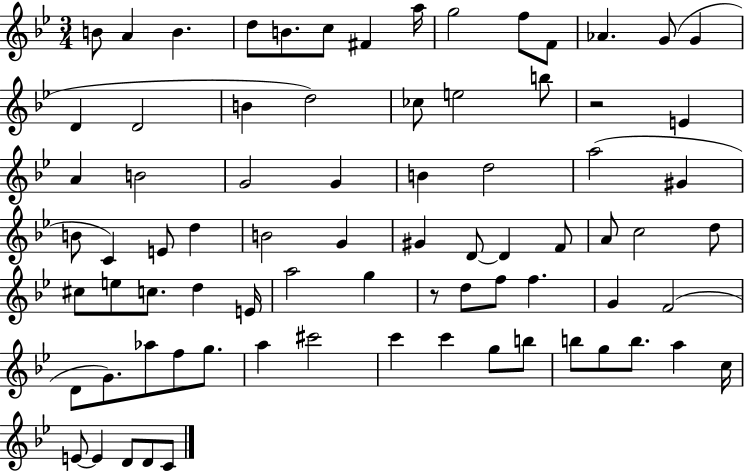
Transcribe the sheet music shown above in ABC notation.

X:1
T:
M:3/4
L:1/8
K:Bb
=B A2 =B3 | d =B3/2 c ^F2 a/2 | g4 f F | _A3 (G G2 |
D2 D4 | =B2 d4) | _c =e4 =b | z4 =E2 |
A2 =B4 | G4 G2 | =B2 d4 | (a4 ^G2 |
=B C2) =E d2 | =B4 G2 | ^G2 D- D2 F | A c4 d |
^c =e =c3/2 d2 =E/2 | a4 g2 | z d f f3 | G2 (F4 |
D G3/2) _a f g3/2 | a2 ^c'4 | c'2 c'2 g =b | =b g =b3/2 a2 c/2 |
=E- =E2 D D C |]